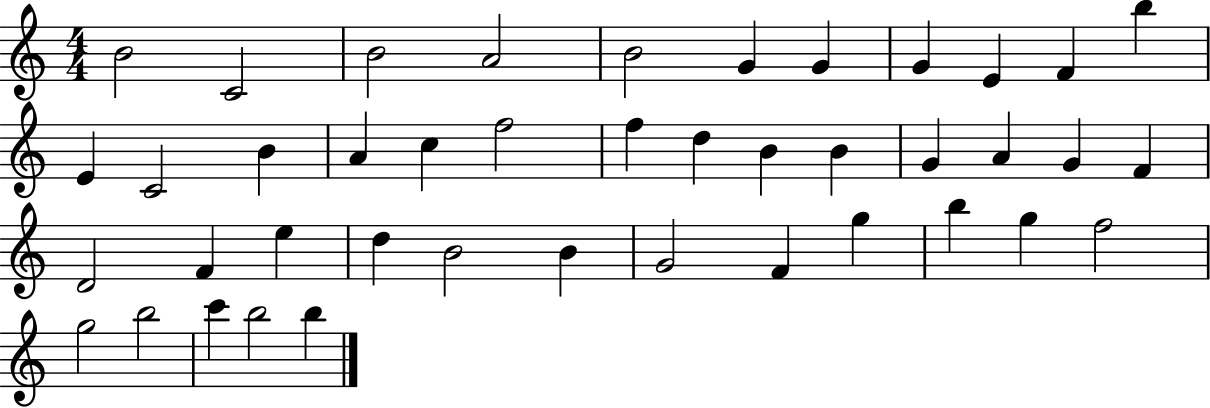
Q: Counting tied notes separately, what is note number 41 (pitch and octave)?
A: B5